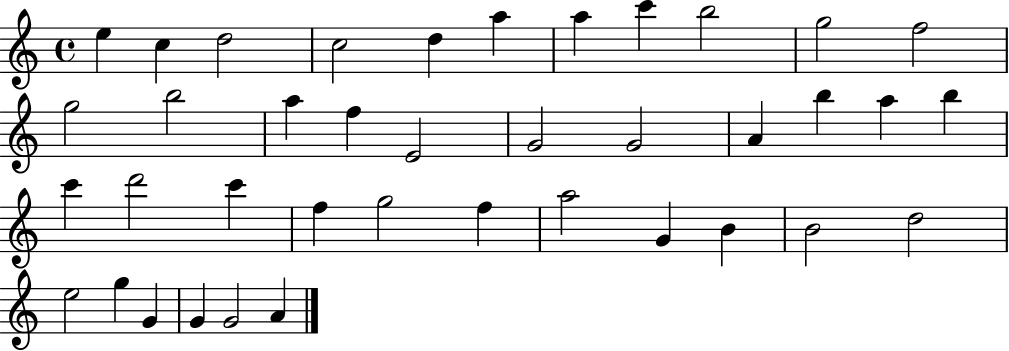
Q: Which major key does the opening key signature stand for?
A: C major